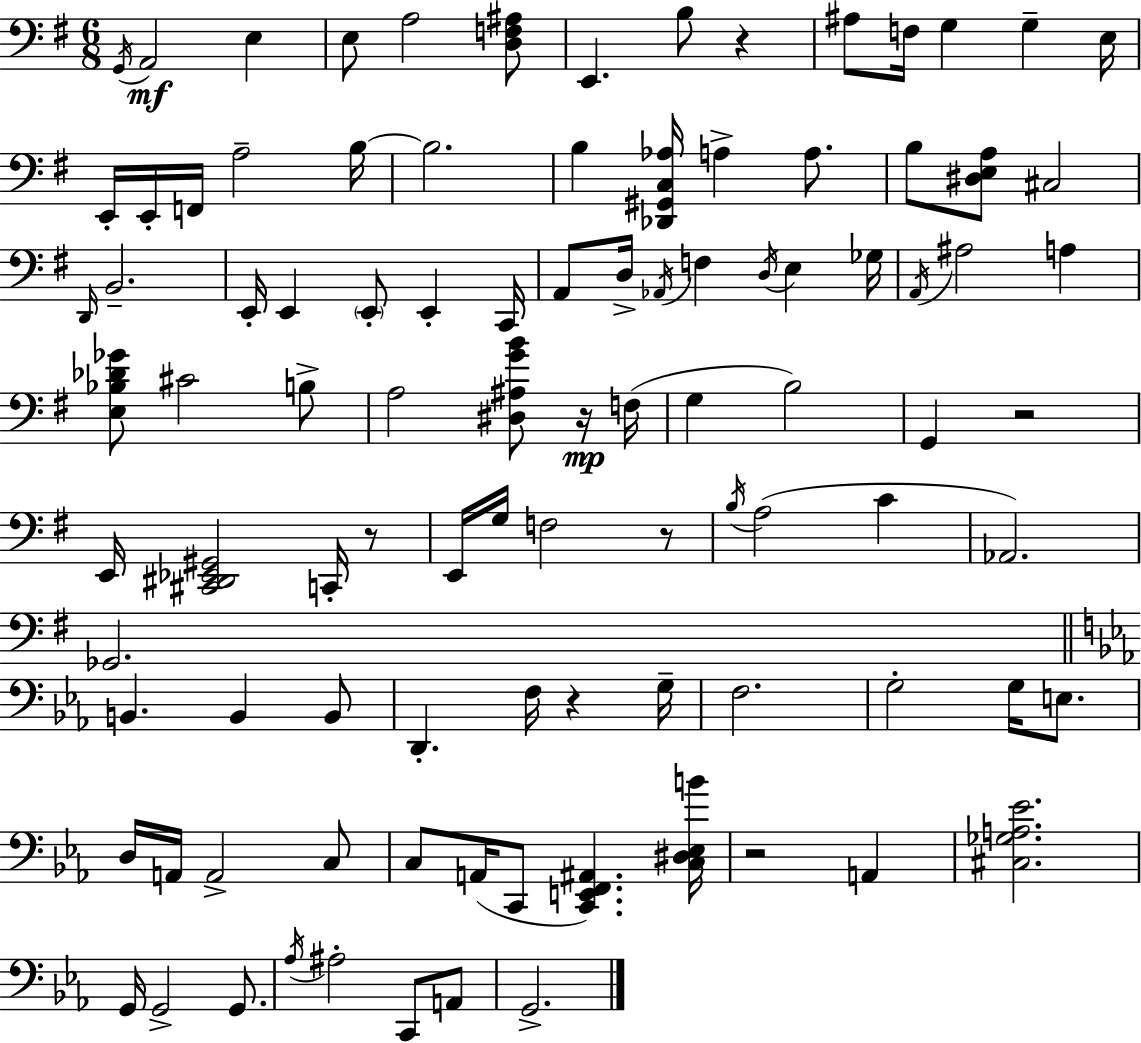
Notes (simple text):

{G2/s} A2/h E3/q E3/e A3/h [D3,F3,A#3]/e E2/q. B3/e R/q A#3/e F3/s G3/q G3/q E3/s E2/s E2/s F2/s A3/h B3/s B3/h. B3/q [Db2,G#2,C3,Ab3]/s A3/q A3/e. B3/e [D#3,E3,A3]/e C#3/h {D2/s} B2/h. E2/s E2/q E2/e E2/q C2/s A2/e D3/s {Ab2/s} F3/q {D3/s} E3/q Gb3/s {A2/s} A#3/h A3/q [E3,Bb3,Db4,Gb4]/e C#4/h B3/e A3/h [D#3,A#3,G4,B4]/e R/s F3/s G3/q B3/h G2/q R/h E2/s [C#2,D#2,Eb2,G#2]/h C2/s R/e E2/s G3/s F3/h R/e {B3/s} A3/h C4/q Ab2/h. Gb2/h. B2/q. B2/q B2/e D2/q. F3/s R/q G3/s F3/h. G3/h G3/s E3/e. D3/s A2/s A2/h C3/e C3/e A2/s C2/e [C2,E2,F2,A#2]/q. [C3,D#3,Eb3,B4]/s R/h A2/q [C#3,Gb3,A3,Eb4]/h. G2/s G2/h G2/e. {Ab3/s} A#3/h C2/e A2/e G2/h.